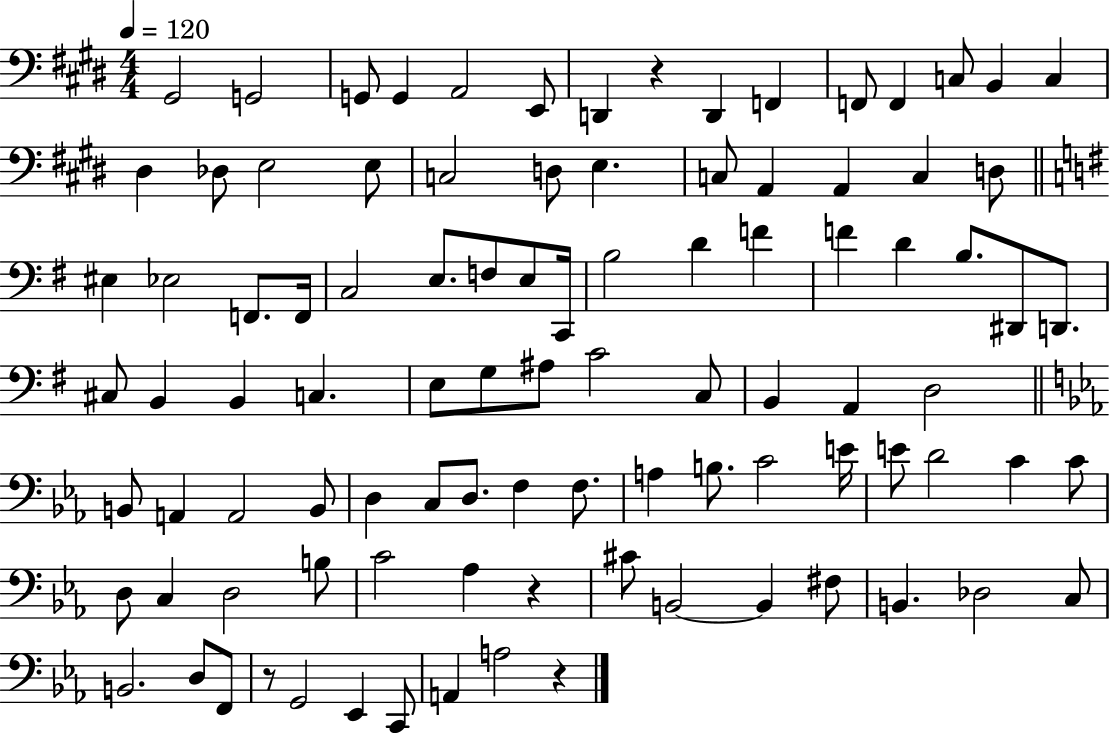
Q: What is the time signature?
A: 4/4